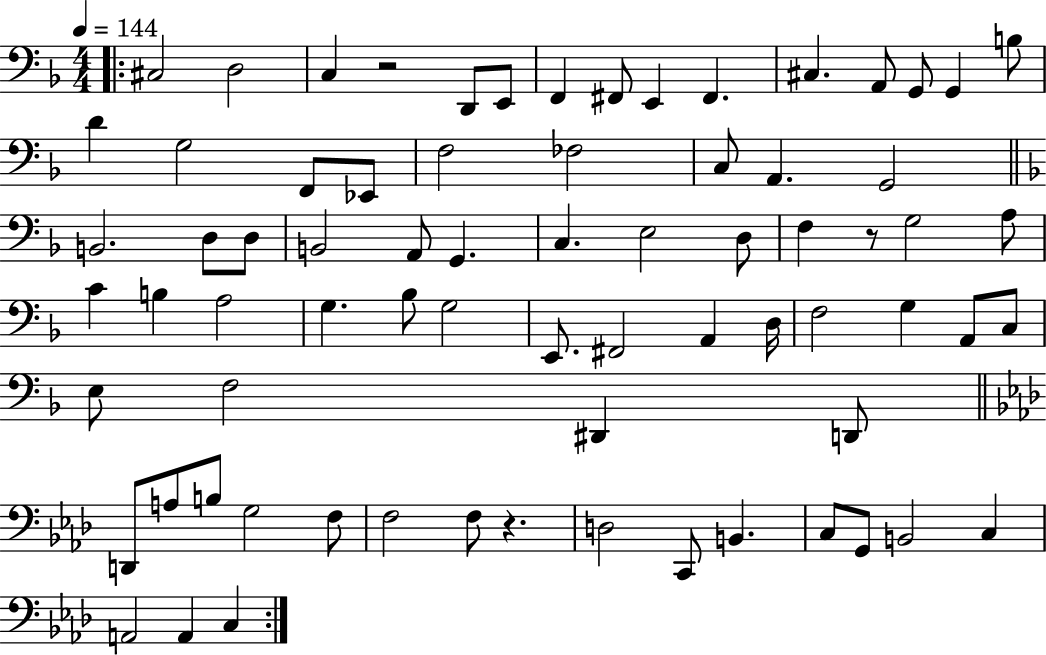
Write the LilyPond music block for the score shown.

{
  \clef bass
  \numericTimeSignature
  \time 4/4
  \key f \major
  \tempo 4 = 144
  \repeat volta 2 { \bar ".|:" cis2 d2 | c4 r2 d,8 e,8 | f,4 fis,8 e,4 fis,4. | cis4. a,8 g,8 g,4 b8 | \break d'4 g2 f,8 ees,8 | f2 fes2 | c8 a,4. g,2 | \bar "||" \break \key f \major b,2. d8 d8 | b,2 a,8 g,4. | c4. e2 d8 | f4 r8 g2 a8 | \break c'4 b4 a2 | g4. bes8 g2 | e,8. fis,2 a,4 d16 | f2 g4 a,8 c8 | \break e8 f2 dis,4 d,8 | \bar "||" \break \key aes \major d,8 a8 b8 g2 f8 | f2 f8 r4. | d2 c,8 b,4. | c8 g,8 b,2 c4 | \break a,2 a,4 c4 | }
}